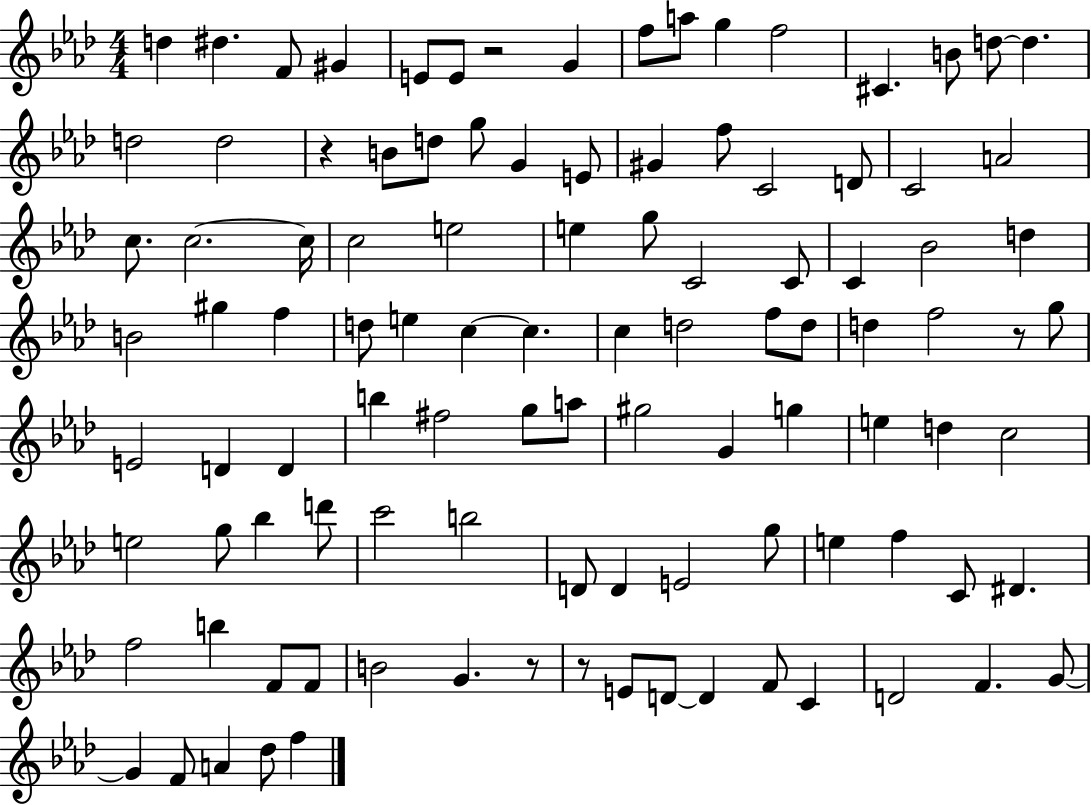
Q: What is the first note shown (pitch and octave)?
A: D5